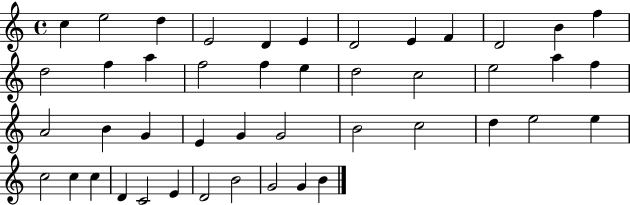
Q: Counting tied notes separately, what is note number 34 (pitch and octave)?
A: E5